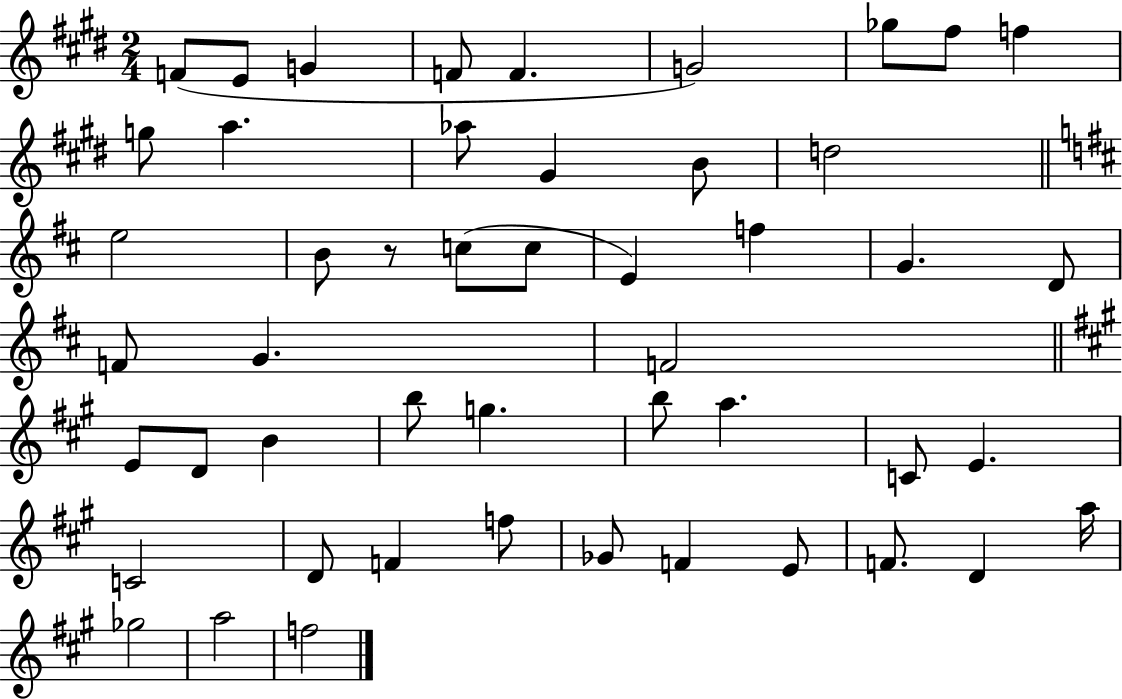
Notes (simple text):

F4/e E4/e G4/q F4/e F4/q. G4/h Gb5/e F#5/e F5/q G5/e A5/q. Ab5/e G#4/q B4/e D5/h E5/h B4/e R/e C5/e C5/e E4/q F5/q G4/q. D4/e F4/e G4/q. F4/h E4/e D4/e B4/q B5/e G5/q. B5/e A5/q. C4/e E4/q. C4/h D4/e F4/q F5/e Gb4/e F4/q E4/e F4/e. D4/q A5/s Gb5/h A5/h F5/h